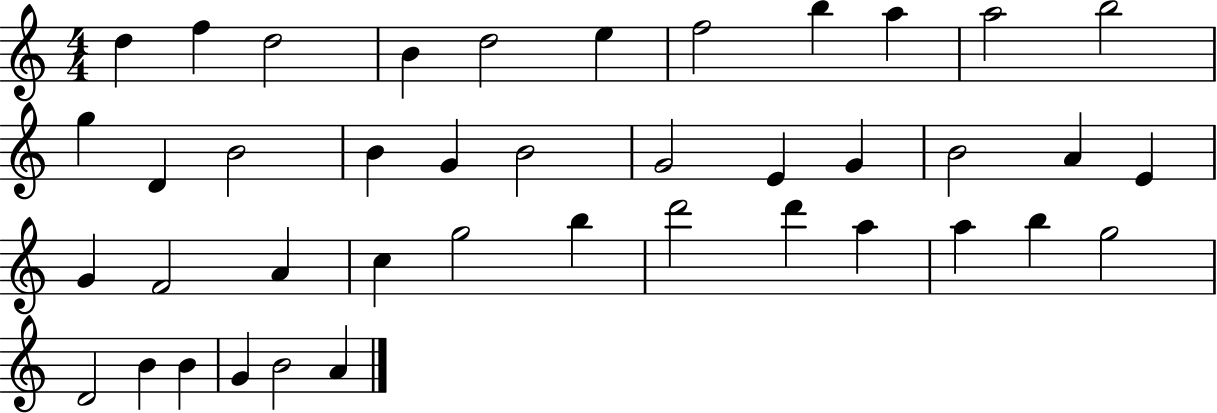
{
  \clef treble
  \numericTimeSignature
  \time 4/4
  \key c \major
  d''4 f''4 d''2 | b'4 d''2 e''4 | f''2 b''4 a''4 | a''2 b''2 | \break g''4 d'4 b'2 | b'4 g'4 b'2 | g'2 e'4 g'4 | b'2 a'4 e'4 | \break g'4 f'2 a'4 | c''4 g''2 b''4 | d'''2 d'''4 a''4 | a''4 b''4 g''2 | \break d'2 b'4 b'4 | g'4 b'2 a'4 | \bar "|."
}